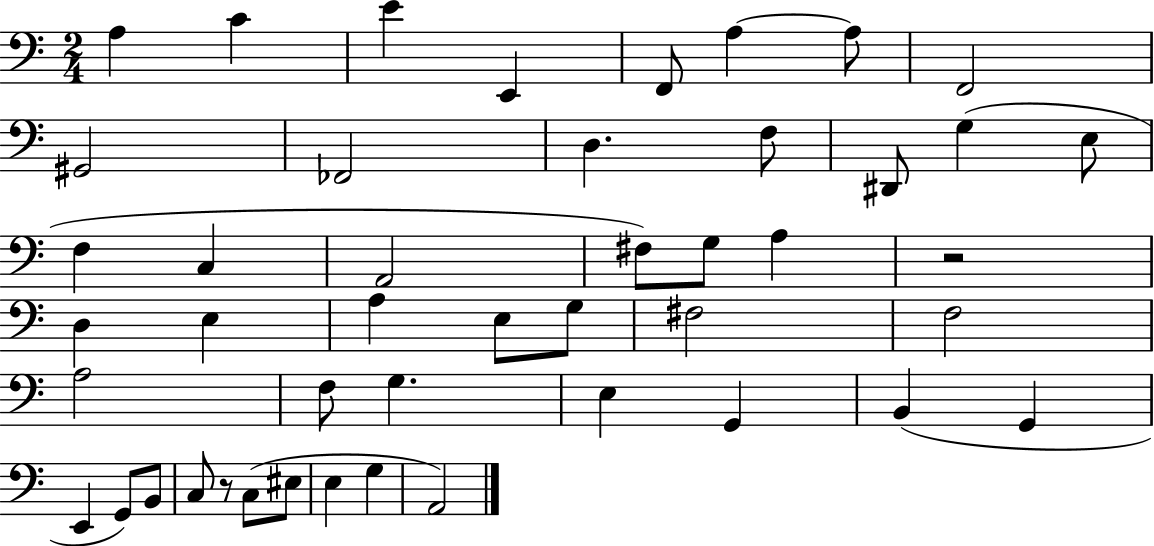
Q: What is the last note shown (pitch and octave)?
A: A2